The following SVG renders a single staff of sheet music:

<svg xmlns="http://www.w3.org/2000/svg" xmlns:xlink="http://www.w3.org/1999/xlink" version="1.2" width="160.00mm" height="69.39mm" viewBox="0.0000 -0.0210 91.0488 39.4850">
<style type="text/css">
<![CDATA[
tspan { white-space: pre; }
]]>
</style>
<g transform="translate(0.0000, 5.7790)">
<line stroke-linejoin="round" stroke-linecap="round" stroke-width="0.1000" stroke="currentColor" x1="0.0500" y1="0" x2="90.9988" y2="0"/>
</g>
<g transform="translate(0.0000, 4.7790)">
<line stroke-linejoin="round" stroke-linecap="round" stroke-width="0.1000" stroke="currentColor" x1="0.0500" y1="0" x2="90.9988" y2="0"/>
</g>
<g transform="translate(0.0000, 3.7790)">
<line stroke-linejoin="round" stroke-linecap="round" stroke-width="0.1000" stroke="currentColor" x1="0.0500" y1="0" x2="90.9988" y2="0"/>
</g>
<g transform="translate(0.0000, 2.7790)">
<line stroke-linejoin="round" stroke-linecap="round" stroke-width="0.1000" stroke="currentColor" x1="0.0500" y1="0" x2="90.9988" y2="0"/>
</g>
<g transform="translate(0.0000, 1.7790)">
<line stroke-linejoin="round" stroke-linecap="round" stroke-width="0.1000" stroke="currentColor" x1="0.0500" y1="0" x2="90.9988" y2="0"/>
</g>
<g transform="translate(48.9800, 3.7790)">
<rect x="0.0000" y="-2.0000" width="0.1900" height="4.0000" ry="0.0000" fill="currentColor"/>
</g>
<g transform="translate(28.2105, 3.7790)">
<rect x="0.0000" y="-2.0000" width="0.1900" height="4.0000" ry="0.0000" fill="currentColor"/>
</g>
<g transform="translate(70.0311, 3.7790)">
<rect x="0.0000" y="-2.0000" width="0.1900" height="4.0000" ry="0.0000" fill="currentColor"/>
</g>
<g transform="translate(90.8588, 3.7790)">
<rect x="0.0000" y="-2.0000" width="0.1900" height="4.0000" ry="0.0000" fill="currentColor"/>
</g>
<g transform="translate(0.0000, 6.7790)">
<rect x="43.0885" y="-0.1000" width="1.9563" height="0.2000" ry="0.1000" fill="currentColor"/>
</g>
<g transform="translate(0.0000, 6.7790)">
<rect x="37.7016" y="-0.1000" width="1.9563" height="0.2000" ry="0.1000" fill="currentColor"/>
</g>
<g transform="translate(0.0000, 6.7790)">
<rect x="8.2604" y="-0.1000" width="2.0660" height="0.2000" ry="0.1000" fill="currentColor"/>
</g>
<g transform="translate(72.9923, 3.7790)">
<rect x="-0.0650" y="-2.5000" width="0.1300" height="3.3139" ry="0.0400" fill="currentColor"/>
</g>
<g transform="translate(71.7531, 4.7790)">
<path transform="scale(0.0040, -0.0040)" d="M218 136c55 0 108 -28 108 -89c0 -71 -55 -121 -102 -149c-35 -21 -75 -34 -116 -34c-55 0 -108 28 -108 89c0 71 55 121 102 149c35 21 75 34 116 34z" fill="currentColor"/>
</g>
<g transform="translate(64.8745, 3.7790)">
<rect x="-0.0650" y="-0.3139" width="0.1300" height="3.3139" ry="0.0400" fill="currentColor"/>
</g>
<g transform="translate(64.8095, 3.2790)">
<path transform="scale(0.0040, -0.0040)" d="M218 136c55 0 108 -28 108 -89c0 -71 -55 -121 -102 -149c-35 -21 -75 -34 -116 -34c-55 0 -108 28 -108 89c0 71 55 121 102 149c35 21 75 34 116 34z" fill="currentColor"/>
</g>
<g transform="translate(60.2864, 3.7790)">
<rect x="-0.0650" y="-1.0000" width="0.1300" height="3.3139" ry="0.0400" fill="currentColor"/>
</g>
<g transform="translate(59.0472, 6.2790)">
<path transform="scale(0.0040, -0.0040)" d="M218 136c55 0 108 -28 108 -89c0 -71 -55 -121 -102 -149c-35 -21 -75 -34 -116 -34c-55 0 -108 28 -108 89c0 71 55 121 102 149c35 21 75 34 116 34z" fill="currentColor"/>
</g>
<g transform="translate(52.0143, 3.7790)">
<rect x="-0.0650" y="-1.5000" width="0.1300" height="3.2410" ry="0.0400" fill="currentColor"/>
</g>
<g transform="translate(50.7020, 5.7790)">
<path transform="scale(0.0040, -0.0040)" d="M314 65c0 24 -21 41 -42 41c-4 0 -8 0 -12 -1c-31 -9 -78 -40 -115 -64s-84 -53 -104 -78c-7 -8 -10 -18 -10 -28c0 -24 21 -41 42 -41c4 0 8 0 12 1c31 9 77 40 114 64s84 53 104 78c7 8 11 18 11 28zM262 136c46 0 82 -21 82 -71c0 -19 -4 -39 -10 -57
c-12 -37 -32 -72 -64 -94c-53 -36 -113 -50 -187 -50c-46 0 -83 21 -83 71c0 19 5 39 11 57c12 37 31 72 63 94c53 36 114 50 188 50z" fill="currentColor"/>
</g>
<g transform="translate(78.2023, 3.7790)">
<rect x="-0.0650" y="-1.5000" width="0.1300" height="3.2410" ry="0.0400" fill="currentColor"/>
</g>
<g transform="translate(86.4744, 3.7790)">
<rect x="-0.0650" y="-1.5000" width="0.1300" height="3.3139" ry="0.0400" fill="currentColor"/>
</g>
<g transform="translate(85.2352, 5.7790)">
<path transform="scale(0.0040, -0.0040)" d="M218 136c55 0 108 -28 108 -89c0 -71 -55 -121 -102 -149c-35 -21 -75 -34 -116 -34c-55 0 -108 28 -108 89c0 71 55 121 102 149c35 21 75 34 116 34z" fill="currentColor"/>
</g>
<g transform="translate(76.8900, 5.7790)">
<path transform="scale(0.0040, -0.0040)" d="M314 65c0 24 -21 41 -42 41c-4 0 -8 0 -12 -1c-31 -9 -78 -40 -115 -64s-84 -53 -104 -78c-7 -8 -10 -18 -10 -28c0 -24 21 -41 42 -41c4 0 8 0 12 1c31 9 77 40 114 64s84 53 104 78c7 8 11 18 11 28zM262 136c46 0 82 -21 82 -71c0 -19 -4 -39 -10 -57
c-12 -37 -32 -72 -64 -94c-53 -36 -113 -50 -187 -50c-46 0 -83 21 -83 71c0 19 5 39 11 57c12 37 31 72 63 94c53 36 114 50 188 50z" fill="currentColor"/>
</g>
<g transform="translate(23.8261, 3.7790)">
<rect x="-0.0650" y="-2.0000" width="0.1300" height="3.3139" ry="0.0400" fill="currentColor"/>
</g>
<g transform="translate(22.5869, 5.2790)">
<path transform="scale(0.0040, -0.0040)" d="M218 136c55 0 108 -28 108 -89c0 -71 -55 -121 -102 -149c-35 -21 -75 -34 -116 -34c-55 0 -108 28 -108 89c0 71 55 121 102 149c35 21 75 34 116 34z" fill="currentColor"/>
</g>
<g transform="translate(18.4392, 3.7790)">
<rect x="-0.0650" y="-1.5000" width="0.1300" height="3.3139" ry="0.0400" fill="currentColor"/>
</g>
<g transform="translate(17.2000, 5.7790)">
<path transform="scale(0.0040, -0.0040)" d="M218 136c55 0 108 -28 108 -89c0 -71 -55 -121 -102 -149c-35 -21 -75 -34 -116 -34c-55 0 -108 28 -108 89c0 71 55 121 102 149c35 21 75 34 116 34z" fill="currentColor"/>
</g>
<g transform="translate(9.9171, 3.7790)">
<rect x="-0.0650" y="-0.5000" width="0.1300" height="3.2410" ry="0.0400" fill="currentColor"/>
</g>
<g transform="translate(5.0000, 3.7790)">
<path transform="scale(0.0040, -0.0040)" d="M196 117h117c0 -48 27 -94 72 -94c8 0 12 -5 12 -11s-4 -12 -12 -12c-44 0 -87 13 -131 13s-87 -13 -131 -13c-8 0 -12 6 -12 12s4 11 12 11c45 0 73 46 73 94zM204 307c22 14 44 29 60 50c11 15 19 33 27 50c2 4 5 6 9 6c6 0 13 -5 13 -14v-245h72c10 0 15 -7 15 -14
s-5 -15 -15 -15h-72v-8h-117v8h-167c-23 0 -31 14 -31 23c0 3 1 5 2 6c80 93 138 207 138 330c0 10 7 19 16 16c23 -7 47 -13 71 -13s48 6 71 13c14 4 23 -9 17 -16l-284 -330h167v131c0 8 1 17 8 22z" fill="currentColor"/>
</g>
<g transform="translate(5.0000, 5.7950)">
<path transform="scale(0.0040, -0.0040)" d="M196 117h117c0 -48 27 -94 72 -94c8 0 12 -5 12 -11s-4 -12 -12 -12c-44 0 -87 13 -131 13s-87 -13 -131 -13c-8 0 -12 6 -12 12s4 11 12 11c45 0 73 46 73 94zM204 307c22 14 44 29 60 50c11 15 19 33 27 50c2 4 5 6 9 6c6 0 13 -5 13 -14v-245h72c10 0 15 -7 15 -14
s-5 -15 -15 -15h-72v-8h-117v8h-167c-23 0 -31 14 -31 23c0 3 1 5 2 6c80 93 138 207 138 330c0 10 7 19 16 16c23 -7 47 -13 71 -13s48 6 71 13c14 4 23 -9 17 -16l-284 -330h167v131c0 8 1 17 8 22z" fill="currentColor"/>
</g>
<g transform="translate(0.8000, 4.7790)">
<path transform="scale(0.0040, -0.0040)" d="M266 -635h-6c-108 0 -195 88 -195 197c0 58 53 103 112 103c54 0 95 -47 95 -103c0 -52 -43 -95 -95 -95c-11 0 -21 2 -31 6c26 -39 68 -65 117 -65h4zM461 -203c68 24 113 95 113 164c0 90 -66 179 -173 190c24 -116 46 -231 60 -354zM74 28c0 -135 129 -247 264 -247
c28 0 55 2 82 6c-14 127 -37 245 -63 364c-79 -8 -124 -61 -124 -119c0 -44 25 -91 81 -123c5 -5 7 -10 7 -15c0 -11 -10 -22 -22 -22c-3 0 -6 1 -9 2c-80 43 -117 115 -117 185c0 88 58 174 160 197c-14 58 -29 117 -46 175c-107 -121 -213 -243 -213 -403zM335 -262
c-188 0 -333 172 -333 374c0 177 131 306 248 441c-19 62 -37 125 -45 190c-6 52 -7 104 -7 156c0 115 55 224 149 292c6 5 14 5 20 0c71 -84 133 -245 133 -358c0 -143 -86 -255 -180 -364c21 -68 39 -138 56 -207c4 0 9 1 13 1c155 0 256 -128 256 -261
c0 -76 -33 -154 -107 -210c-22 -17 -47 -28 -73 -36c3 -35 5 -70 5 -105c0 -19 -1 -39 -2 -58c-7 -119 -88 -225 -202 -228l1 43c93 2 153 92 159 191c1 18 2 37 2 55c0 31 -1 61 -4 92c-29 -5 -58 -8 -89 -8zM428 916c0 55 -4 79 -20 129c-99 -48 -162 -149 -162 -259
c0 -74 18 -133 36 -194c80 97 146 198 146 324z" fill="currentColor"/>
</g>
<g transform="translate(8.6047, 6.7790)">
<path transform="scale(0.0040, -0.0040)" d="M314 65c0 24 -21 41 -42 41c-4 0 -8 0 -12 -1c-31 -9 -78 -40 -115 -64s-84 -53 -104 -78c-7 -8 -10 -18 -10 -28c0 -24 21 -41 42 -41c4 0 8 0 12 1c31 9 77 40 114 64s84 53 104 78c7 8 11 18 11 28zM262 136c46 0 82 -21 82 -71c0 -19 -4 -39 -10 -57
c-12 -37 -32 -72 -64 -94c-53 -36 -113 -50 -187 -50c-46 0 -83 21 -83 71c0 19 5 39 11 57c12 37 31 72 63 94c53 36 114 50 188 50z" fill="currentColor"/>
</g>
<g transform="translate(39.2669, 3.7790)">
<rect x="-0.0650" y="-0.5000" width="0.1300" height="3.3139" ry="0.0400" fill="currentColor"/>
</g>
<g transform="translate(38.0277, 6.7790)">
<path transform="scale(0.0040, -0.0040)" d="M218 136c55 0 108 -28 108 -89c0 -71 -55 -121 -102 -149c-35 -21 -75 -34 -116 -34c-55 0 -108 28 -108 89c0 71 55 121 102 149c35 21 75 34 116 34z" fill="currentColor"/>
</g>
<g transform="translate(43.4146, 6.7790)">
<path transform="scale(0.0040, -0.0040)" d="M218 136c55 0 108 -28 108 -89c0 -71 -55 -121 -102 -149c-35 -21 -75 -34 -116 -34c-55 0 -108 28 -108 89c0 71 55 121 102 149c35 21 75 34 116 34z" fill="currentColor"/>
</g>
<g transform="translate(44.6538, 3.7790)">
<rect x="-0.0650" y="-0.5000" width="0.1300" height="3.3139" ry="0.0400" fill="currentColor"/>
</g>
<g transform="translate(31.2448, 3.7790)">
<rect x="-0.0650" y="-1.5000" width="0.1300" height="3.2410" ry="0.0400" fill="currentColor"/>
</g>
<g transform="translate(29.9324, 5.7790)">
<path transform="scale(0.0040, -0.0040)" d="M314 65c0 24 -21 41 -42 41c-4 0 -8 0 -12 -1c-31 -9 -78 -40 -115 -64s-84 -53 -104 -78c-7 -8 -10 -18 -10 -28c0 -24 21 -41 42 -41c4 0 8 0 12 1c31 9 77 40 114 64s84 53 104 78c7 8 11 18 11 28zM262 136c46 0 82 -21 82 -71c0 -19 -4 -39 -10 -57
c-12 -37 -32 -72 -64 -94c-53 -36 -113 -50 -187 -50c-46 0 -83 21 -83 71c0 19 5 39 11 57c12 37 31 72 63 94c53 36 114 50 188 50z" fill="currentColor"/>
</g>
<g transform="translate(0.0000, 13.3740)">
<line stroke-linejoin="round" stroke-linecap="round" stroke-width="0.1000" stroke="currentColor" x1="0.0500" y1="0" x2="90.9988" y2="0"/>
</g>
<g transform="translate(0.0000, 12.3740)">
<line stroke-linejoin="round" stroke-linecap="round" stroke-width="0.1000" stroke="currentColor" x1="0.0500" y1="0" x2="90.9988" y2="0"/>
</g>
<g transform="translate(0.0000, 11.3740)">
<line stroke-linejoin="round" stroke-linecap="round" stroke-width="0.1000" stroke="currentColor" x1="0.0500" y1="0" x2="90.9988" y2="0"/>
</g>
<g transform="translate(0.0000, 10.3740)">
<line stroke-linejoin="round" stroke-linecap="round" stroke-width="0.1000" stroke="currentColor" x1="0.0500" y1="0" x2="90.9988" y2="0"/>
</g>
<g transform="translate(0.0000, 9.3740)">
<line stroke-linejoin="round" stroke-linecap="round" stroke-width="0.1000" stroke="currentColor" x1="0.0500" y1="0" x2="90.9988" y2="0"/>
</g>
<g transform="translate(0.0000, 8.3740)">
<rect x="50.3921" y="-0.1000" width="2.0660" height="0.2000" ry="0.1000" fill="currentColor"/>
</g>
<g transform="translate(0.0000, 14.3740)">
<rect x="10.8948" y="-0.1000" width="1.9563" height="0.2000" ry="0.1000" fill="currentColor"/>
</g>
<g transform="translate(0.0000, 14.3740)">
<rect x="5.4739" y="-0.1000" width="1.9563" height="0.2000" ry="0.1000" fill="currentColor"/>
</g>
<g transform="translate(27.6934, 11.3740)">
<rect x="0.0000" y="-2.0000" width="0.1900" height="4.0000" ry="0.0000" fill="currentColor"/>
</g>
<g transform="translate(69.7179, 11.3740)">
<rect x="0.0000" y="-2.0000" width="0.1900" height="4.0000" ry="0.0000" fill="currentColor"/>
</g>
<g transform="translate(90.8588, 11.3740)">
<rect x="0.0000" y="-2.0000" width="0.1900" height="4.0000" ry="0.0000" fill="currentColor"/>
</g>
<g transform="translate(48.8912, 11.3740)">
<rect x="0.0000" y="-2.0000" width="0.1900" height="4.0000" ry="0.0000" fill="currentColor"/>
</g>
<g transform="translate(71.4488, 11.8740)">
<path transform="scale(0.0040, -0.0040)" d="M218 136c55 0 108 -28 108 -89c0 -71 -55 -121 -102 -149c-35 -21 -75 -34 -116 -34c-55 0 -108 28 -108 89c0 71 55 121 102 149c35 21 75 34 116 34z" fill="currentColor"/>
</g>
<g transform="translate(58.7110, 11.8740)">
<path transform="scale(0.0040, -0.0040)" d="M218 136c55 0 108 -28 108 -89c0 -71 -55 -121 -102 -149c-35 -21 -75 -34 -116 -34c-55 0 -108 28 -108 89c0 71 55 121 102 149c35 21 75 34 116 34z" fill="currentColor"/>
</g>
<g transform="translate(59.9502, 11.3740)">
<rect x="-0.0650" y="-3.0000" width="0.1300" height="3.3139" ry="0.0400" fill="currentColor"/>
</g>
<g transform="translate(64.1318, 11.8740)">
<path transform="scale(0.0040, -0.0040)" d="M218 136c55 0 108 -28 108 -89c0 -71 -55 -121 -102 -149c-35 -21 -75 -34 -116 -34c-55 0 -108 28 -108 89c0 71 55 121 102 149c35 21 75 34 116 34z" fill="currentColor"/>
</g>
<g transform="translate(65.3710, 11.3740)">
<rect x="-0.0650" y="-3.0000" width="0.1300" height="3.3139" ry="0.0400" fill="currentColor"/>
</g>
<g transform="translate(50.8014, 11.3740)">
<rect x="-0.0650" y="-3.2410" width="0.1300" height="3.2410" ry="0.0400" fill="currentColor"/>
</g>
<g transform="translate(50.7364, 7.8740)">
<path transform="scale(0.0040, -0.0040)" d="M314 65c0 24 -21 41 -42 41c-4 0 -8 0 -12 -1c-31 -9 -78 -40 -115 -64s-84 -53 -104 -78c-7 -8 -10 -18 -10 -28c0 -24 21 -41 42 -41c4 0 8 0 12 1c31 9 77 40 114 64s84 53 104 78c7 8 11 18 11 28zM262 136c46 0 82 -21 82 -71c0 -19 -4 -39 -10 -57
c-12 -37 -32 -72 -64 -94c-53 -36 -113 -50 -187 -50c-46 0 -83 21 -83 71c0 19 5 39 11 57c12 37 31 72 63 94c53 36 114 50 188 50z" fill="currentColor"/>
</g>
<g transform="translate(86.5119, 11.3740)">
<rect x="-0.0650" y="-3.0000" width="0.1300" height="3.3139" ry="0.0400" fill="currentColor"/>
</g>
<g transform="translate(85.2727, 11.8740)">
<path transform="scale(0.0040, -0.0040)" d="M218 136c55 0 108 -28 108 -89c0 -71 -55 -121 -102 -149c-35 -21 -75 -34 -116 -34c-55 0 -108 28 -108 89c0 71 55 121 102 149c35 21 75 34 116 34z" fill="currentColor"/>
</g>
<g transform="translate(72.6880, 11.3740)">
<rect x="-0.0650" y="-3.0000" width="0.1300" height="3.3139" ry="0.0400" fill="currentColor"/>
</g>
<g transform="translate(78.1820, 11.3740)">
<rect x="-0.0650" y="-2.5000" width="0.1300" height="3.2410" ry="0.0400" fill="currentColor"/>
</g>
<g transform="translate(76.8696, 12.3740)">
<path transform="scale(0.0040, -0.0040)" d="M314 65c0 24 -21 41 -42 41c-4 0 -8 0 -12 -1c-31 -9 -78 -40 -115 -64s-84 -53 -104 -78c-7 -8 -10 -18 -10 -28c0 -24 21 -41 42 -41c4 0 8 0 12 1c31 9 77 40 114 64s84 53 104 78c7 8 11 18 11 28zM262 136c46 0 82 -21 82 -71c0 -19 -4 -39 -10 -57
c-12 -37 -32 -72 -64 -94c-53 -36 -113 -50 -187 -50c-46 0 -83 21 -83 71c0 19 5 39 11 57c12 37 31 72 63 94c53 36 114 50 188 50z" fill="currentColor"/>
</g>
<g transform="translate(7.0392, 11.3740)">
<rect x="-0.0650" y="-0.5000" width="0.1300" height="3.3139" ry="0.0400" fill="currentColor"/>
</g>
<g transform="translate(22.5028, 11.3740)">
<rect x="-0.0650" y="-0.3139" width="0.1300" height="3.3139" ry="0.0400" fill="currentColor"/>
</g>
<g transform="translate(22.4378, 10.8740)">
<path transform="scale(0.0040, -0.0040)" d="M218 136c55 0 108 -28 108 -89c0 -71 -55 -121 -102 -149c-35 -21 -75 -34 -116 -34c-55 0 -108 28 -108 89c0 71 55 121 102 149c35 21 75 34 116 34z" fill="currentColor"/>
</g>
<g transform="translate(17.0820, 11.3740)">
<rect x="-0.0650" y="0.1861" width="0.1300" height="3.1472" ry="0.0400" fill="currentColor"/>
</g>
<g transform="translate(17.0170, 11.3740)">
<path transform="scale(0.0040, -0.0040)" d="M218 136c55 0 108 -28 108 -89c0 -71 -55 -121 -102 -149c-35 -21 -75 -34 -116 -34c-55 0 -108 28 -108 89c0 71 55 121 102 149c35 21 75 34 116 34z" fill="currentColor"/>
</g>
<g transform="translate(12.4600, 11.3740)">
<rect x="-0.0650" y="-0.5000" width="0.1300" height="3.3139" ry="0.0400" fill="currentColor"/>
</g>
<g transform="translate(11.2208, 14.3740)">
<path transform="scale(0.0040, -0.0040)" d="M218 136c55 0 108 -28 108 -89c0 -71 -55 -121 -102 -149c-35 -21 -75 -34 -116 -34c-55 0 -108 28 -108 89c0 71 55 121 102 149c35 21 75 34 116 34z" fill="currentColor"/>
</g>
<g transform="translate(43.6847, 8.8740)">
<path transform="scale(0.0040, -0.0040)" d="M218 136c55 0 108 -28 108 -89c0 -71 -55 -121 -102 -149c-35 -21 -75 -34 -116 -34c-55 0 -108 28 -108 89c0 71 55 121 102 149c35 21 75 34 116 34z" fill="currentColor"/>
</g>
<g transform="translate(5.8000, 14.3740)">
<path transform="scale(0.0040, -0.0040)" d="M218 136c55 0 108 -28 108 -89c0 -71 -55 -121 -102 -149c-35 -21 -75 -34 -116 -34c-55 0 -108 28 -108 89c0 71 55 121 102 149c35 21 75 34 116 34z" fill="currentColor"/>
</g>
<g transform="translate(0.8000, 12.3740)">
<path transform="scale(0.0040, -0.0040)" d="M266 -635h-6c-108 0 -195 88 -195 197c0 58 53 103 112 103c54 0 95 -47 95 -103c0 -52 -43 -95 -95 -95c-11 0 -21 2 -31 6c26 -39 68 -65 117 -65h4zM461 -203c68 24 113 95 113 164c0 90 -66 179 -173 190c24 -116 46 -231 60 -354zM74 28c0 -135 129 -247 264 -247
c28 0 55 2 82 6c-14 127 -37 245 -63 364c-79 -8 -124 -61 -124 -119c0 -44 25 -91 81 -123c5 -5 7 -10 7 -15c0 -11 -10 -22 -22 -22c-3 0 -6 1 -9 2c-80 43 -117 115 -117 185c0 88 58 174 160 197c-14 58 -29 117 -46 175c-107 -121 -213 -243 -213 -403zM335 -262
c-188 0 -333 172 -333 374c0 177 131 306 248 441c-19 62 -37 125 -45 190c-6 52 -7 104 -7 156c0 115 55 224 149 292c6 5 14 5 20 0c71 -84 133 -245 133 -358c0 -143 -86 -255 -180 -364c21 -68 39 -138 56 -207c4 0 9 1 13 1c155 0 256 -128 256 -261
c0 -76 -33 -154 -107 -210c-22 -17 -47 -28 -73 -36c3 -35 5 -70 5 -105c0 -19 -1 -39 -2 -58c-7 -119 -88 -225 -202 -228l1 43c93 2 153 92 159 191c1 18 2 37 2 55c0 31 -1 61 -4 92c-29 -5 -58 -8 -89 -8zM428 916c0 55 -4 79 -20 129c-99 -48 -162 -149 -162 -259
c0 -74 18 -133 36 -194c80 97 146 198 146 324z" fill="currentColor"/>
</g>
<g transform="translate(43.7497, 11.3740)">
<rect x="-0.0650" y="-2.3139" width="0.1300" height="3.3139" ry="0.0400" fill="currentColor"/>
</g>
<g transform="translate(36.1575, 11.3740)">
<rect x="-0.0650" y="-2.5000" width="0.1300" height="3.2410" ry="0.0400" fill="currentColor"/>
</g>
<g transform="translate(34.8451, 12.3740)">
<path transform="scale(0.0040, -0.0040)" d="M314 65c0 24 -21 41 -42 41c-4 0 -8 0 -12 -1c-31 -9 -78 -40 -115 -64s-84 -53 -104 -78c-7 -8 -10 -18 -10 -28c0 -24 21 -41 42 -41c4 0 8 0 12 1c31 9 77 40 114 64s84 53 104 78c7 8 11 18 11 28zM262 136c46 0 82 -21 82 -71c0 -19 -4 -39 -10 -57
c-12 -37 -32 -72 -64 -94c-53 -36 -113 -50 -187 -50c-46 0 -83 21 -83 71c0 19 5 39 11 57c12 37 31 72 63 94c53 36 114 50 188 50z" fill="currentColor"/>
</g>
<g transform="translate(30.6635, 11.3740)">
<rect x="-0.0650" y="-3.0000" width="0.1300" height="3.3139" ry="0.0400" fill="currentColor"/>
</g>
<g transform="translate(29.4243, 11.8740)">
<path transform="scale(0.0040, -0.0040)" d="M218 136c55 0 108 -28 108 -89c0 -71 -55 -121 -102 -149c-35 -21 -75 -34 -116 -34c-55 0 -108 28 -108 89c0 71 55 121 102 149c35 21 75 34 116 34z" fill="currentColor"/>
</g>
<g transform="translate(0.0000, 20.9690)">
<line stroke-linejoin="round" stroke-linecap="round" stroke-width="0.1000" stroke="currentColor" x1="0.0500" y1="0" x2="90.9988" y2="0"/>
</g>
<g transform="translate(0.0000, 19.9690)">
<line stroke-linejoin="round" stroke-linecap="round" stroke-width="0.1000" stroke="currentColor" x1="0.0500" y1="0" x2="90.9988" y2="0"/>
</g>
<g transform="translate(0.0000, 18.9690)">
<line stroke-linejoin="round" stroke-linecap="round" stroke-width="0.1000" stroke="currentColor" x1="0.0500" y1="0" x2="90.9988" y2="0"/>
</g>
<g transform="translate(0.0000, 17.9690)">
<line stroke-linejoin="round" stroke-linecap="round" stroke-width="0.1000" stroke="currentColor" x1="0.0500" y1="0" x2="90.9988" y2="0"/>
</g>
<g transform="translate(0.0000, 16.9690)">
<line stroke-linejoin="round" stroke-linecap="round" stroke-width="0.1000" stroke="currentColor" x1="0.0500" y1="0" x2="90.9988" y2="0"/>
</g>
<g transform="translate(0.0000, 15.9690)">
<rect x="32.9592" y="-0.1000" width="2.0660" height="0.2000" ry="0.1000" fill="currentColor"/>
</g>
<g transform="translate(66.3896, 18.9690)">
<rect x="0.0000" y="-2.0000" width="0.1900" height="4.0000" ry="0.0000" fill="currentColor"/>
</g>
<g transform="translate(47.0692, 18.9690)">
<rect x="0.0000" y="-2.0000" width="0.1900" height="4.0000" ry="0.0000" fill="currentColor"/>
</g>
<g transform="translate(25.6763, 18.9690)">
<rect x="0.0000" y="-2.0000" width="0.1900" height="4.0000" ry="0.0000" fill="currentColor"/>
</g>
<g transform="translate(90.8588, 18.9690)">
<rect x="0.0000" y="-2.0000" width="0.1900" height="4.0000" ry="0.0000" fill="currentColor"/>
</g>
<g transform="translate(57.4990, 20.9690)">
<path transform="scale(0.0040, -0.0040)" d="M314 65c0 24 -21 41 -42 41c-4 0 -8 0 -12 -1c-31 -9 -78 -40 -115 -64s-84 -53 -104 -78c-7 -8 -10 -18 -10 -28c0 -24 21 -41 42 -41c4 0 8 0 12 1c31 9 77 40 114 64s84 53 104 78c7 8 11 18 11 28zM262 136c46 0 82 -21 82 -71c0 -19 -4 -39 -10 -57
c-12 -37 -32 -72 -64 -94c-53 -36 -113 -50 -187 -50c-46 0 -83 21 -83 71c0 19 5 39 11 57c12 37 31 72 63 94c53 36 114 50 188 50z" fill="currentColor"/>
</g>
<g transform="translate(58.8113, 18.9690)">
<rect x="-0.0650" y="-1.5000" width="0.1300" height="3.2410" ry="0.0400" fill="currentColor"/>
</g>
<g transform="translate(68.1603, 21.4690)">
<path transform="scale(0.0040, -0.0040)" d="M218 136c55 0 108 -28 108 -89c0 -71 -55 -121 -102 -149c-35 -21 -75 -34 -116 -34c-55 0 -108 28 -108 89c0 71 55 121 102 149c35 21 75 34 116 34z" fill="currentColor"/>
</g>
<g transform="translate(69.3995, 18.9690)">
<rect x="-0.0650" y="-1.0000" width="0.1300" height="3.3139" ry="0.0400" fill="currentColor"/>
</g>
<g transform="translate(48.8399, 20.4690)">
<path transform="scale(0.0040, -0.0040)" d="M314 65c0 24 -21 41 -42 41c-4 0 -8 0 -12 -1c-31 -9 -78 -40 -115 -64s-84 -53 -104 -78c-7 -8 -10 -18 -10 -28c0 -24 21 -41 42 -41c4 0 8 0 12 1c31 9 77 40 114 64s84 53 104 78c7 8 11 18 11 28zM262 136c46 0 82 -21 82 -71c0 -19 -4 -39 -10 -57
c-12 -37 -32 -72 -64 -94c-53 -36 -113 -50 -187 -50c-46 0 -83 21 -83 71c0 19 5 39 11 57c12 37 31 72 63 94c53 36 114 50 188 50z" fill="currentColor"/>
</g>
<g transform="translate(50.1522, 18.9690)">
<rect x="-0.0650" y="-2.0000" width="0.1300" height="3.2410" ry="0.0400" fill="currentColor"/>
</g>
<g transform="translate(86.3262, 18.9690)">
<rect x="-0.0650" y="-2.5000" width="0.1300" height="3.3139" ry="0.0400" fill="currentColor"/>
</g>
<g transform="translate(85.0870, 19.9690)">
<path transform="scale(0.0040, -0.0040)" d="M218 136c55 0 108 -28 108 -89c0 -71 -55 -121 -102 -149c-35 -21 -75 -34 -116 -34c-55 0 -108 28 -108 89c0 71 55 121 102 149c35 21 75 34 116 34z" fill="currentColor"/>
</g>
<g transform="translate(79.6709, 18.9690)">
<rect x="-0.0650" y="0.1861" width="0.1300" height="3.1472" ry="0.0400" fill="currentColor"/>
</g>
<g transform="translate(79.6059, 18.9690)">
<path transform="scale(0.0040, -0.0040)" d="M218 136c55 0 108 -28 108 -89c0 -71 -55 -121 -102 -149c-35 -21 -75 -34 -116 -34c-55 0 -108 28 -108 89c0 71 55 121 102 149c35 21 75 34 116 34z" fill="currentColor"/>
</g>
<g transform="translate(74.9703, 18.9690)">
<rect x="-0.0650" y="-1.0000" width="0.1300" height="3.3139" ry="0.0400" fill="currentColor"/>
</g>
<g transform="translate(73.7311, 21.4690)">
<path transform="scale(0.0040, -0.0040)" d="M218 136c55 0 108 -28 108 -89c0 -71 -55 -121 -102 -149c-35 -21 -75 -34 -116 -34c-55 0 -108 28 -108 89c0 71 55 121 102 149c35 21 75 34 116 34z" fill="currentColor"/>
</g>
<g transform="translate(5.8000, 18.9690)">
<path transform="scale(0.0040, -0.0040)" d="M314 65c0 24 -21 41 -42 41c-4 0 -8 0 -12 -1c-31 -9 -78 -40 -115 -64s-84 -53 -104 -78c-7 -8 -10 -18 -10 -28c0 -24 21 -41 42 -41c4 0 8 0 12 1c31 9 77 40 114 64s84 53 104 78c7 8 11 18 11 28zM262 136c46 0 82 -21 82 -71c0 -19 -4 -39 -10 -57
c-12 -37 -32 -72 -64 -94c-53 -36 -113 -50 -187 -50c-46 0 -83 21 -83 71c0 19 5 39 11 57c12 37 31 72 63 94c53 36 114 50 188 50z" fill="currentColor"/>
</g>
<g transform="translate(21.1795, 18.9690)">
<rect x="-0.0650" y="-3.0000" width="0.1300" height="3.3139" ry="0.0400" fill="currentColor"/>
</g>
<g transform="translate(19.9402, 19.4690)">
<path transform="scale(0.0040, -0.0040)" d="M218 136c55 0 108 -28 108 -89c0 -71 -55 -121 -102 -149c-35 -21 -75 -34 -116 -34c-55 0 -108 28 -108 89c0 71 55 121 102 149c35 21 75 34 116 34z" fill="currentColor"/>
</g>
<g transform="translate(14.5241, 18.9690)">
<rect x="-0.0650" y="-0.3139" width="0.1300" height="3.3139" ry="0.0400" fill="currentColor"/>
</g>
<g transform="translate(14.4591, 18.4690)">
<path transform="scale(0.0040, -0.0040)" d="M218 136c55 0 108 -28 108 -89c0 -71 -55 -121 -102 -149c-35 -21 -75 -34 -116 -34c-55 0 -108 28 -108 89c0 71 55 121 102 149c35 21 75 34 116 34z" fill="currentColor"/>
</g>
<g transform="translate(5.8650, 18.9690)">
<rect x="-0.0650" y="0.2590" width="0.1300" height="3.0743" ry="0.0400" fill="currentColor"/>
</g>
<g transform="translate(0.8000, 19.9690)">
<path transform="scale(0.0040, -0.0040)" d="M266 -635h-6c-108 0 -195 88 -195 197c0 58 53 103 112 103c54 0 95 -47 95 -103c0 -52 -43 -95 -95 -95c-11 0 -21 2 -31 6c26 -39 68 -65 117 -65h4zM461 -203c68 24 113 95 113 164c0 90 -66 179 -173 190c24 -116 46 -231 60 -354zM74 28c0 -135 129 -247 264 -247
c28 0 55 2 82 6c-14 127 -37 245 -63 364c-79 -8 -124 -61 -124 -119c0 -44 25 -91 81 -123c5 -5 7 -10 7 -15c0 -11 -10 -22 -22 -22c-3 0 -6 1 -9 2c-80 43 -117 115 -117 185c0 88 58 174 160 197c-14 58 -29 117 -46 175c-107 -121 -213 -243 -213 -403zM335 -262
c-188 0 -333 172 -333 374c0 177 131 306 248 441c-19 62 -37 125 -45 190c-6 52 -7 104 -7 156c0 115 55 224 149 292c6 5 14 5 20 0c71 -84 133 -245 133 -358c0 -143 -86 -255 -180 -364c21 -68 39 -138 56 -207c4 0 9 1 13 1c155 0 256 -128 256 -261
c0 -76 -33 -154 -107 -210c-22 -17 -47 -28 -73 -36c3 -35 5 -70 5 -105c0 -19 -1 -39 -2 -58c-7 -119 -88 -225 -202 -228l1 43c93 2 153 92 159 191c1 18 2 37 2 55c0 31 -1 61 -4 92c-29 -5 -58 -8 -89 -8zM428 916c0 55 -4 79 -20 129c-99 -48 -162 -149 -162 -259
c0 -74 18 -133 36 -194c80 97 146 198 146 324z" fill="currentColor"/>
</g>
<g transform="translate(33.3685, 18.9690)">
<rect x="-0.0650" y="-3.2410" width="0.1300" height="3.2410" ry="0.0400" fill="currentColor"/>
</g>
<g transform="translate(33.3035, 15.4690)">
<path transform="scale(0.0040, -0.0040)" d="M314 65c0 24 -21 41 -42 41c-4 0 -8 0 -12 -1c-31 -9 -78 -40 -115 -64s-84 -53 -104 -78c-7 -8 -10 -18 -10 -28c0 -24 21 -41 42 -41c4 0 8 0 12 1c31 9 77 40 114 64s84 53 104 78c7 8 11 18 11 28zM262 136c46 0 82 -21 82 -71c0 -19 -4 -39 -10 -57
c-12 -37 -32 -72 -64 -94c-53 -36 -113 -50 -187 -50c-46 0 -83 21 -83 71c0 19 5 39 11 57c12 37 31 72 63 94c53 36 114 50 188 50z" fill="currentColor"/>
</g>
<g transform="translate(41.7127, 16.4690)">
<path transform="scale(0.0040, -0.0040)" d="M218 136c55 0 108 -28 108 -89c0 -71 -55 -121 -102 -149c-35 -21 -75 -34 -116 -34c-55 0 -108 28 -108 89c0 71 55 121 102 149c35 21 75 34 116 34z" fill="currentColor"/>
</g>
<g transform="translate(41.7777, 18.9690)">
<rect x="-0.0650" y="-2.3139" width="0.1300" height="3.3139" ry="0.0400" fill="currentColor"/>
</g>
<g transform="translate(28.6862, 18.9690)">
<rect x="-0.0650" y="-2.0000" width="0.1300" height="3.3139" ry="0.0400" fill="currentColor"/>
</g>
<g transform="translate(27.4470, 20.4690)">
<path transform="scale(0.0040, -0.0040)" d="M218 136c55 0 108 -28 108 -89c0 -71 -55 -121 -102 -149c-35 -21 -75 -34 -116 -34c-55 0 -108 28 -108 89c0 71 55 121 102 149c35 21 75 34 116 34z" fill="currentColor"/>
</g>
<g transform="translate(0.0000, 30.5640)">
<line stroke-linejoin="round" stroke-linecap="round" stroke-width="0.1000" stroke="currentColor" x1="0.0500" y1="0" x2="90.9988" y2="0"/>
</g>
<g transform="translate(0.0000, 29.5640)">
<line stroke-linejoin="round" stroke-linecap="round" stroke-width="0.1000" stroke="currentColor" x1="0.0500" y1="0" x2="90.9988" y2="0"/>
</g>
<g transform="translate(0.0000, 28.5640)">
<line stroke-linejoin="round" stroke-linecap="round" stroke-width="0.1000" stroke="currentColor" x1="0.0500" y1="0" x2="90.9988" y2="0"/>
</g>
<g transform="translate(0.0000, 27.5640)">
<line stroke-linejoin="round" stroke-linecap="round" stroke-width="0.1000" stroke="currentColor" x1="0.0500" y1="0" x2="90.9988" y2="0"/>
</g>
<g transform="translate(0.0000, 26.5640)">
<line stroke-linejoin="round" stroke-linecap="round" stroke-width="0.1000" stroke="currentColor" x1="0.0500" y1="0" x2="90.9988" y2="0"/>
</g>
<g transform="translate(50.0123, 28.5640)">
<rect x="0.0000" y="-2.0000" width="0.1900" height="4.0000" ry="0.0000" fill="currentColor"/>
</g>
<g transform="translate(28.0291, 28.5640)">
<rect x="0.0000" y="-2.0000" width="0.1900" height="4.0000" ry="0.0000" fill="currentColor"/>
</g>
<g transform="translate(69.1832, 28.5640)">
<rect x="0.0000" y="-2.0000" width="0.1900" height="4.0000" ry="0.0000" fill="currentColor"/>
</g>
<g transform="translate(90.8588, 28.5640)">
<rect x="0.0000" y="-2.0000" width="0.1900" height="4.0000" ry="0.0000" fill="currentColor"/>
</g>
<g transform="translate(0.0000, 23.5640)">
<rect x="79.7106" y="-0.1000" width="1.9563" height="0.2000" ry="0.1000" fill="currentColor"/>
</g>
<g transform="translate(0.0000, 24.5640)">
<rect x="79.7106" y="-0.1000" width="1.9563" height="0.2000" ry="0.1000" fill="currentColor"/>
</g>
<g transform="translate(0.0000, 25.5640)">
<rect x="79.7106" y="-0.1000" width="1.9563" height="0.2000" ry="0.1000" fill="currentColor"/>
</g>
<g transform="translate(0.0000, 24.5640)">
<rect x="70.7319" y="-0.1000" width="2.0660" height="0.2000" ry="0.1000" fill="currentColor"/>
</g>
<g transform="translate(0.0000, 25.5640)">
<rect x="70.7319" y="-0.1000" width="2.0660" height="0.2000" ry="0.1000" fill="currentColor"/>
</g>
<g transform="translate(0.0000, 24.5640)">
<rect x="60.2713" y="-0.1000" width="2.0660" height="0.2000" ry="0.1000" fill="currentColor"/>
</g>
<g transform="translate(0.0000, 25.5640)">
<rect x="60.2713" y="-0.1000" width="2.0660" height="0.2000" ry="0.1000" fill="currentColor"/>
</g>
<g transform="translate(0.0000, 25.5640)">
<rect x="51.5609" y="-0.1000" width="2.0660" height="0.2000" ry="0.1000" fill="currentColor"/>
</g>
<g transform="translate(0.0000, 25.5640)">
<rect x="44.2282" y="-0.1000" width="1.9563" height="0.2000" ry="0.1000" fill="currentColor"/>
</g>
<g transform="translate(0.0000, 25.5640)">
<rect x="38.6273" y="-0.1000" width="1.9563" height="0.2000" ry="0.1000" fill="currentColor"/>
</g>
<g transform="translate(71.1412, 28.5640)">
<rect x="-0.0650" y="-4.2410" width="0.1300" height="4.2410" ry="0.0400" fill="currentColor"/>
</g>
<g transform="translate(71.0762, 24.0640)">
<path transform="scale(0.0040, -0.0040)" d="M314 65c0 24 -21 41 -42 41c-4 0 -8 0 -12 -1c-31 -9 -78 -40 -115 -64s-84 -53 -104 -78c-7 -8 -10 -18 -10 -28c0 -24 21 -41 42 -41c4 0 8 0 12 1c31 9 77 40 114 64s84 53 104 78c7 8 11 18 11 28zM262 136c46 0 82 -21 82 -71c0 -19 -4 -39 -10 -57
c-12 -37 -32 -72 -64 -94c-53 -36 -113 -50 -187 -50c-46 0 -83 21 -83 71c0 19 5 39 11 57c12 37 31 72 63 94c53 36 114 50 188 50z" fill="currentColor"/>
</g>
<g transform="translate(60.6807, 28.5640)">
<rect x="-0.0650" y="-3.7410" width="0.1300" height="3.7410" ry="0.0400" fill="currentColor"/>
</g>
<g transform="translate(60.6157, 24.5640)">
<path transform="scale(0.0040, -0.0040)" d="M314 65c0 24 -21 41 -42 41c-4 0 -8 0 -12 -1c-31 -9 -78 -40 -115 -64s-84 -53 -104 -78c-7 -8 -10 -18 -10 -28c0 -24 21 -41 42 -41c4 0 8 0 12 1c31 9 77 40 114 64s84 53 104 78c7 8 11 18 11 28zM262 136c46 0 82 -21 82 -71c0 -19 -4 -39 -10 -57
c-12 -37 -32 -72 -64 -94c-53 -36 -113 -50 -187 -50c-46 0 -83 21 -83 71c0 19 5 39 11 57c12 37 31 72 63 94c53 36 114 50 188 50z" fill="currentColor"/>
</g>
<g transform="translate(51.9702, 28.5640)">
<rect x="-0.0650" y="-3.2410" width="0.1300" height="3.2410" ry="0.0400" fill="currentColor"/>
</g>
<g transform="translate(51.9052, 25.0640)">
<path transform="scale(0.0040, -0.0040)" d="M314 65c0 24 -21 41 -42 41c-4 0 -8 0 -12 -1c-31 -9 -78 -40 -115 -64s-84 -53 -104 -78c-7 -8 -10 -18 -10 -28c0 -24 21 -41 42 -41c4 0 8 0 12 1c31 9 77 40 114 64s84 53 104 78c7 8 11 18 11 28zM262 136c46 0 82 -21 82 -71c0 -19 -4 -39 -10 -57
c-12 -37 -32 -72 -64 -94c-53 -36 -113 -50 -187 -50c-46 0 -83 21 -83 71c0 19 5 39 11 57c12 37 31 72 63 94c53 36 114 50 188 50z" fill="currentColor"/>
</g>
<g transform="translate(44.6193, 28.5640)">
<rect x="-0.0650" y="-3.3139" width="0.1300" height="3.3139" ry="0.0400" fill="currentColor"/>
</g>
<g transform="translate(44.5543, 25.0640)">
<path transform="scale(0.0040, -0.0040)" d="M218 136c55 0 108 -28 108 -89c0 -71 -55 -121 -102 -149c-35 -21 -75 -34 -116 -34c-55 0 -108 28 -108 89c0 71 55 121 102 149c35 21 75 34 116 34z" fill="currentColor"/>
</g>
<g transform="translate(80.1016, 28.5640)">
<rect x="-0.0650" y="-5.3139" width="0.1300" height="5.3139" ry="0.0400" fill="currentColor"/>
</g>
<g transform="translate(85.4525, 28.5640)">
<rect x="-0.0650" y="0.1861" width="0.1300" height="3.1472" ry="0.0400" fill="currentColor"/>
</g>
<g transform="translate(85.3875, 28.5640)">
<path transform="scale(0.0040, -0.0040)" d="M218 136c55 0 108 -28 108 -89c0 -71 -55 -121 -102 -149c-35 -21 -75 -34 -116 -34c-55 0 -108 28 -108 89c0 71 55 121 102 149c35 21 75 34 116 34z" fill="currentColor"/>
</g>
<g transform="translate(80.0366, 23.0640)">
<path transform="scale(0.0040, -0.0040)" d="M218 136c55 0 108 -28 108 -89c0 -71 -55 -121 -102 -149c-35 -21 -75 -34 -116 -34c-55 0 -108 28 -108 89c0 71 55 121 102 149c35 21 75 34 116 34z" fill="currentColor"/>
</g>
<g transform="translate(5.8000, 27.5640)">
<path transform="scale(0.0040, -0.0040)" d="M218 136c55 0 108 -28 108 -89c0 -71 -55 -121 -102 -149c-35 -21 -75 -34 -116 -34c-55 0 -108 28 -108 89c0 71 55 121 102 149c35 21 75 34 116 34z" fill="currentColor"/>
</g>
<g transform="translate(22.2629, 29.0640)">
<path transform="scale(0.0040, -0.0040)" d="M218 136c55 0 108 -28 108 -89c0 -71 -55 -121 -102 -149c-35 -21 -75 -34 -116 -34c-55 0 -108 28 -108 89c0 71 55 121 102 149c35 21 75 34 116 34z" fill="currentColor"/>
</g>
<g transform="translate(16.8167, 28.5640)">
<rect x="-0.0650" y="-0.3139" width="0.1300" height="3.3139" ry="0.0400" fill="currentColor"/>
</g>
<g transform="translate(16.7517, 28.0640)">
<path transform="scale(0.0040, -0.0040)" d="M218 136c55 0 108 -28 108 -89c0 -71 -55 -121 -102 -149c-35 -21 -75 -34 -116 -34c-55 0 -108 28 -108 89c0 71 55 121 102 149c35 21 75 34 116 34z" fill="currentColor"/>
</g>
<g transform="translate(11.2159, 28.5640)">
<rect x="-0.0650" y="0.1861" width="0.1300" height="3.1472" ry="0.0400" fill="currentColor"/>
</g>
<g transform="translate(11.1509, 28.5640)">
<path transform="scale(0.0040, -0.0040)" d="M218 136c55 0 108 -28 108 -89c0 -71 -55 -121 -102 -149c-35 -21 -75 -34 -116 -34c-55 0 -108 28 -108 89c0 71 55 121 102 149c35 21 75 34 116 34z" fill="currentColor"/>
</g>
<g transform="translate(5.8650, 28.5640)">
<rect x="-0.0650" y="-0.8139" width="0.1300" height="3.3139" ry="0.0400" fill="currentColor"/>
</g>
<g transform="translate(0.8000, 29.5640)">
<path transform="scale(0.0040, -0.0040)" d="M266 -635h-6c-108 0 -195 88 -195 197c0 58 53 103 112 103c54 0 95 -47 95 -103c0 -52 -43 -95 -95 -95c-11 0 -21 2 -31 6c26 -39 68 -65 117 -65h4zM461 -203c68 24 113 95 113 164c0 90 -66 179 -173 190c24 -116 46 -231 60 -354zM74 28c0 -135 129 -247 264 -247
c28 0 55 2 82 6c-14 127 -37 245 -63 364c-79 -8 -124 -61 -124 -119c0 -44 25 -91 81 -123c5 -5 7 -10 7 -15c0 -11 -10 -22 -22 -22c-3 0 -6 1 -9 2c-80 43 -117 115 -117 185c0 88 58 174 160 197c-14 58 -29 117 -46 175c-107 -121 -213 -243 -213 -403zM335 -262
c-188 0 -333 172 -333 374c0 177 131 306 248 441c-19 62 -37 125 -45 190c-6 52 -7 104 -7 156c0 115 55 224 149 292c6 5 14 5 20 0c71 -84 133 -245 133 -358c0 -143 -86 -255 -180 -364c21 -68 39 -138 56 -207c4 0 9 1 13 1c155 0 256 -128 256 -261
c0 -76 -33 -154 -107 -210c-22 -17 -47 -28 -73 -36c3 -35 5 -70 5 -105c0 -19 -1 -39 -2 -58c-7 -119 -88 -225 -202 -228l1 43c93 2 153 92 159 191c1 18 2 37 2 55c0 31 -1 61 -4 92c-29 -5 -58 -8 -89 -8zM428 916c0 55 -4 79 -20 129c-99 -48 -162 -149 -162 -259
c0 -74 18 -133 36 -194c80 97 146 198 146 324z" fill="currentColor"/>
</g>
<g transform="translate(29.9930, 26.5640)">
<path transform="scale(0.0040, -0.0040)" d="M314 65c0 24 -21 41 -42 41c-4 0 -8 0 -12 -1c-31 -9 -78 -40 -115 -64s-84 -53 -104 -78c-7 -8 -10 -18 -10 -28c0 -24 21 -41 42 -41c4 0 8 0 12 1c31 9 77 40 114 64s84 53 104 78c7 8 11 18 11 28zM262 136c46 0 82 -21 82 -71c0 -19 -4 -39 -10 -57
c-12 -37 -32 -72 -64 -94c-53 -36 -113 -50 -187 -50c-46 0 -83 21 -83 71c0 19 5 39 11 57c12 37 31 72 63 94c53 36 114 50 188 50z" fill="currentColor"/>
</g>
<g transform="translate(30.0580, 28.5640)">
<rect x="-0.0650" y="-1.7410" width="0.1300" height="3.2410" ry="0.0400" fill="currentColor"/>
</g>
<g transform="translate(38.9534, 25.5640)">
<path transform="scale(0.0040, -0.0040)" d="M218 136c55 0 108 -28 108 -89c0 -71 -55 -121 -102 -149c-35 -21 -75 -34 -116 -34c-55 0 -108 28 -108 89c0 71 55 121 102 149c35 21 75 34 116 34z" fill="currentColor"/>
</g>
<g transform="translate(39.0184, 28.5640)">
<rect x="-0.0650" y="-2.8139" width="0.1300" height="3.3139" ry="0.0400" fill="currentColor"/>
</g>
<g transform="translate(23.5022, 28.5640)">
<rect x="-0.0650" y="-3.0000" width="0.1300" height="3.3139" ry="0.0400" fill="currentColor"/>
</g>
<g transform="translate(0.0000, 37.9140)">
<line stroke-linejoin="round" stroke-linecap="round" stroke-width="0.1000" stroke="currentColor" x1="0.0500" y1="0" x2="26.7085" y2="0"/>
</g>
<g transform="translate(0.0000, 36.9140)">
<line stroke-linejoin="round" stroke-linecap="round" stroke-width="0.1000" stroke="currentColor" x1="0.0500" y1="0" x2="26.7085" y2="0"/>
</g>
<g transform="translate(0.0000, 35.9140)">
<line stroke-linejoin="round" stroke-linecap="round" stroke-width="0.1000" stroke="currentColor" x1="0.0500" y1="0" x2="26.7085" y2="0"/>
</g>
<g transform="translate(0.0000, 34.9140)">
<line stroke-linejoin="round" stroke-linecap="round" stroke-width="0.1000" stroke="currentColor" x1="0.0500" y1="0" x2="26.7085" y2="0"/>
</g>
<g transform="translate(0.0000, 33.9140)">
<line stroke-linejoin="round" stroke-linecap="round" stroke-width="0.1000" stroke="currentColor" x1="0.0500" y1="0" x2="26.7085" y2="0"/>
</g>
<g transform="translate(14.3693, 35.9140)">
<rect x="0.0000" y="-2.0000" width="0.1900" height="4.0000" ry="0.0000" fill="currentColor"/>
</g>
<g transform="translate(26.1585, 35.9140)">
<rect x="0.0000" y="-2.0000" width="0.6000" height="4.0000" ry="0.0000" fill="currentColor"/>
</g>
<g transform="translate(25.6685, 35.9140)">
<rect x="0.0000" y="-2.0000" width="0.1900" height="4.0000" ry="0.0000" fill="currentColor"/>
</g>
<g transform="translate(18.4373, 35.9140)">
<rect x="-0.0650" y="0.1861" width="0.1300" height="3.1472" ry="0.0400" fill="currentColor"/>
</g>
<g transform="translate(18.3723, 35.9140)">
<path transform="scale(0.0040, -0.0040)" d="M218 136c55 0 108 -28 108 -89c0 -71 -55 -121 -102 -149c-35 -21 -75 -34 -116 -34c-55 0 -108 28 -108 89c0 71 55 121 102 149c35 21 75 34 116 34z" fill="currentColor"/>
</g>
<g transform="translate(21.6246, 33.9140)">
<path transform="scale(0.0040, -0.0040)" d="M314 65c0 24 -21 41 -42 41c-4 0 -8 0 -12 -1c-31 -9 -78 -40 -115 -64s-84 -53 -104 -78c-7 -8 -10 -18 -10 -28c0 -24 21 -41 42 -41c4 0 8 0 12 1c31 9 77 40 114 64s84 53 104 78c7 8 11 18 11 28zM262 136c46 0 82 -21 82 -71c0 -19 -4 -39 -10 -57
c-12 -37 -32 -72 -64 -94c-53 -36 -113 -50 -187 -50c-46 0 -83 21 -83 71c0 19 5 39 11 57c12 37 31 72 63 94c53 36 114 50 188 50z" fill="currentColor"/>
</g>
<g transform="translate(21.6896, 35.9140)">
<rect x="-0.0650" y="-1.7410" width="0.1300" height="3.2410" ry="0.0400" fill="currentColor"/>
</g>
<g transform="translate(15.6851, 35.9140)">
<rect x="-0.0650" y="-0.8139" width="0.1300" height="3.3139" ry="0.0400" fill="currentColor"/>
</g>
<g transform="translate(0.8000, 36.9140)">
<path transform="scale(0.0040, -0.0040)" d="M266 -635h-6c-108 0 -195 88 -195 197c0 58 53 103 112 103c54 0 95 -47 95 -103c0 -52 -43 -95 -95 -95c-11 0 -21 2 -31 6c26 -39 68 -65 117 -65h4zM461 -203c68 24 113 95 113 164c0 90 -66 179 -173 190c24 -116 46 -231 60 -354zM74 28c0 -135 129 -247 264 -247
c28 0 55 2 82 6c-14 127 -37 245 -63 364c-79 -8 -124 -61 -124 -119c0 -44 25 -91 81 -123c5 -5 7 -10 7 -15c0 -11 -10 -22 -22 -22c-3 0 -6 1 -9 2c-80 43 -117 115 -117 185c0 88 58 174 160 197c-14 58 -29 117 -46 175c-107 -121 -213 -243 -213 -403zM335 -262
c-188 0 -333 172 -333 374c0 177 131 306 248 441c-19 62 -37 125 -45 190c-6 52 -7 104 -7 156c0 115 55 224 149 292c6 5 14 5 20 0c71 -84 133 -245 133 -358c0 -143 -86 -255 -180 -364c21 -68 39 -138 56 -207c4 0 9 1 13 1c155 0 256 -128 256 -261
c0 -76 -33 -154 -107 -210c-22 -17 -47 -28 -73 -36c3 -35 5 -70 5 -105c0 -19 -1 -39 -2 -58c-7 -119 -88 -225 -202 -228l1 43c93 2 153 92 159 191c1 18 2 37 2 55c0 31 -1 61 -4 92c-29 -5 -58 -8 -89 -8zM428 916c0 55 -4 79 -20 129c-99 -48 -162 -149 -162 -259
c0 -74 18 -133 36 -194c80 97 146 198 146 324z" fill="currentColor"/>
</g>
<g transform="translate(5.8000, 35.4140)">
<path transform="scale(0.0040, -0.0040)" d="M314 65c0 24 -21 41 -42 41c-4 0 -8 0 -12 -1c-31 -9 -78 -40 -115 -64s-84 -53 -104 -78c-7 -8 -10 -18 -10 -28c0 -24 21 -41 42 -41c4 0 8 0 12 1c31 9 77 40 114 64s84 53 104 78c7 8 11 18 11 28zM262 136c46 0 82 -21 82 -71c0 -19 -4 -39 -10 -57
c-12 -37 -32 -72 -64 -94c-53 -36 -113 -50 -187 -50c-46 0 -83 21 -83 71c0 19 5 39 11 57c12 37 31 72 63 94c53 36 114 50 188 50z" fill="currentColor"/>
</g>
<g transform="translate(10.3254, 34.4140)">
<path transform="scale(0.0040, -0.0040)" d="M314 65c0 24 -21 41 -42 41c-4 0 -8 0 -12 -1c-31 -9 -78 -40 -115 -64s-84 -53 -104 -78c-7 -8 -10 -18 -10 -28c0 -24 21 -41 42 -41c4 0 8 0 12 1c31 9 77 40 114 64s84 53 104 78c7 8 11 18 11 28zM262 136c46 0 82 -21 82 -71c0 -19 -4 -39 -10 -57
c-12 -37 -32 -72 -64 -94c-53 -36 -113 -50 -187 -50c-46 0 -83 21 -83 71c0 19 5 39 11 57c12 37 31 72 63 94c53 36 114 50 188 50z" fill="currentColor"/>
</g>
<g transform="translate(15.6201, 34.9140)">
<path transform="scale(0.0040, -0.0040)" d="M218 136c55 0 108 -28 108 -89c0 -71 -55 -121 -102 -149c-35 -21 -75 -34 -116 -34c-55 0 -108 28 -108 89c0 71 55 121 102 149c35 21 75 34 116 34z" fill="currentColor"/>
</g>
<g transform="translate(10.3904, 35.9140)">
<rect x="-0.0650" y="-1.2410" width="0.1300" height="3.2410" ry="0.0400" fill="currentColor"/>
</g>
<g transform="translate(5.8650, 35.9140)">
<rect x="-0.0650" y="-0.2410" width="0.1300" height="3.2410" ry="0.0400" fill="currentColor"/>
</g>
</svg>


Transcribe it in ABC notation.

X:1
T:
M:4/4
L:1/8
K:C
C4 E2 F2 | E4 C2 C2 | E4 D2 c2 | G2 E4 E2 |
C2 C2 B2 c2 | A2 G4 g2 | b4 A2 A2 | A2 G4 A2 |
B4 c2 A2 | F2 b4 g2 | F4 E4 | D2 D2 B2 G2 |
d2 B2 c2 A2 | f4 a2 b2 | b4 c'4 | d'4 f'2 B2 |
c4 e4 | d2 B2 f4 |]